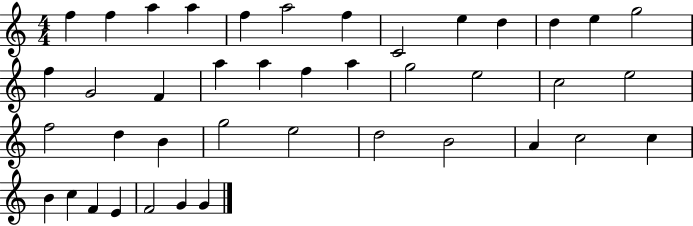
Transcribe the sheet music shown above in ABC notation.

X:1
T:
M:4/4
L:1/8
K:C
f2 f2 a2 a2 | f2 a4 f2 | C4 e2 d2 | d2 e2 g4 |
f2 G4 F2 | a2 a2 f2 a2 | g4 e4 | c4 e4 |
f4 d2 B2 | g4 e4 | d4 B4 | A2 c4 c2 |
B2 c2 F2 E2 | F4 G2 G2 |]